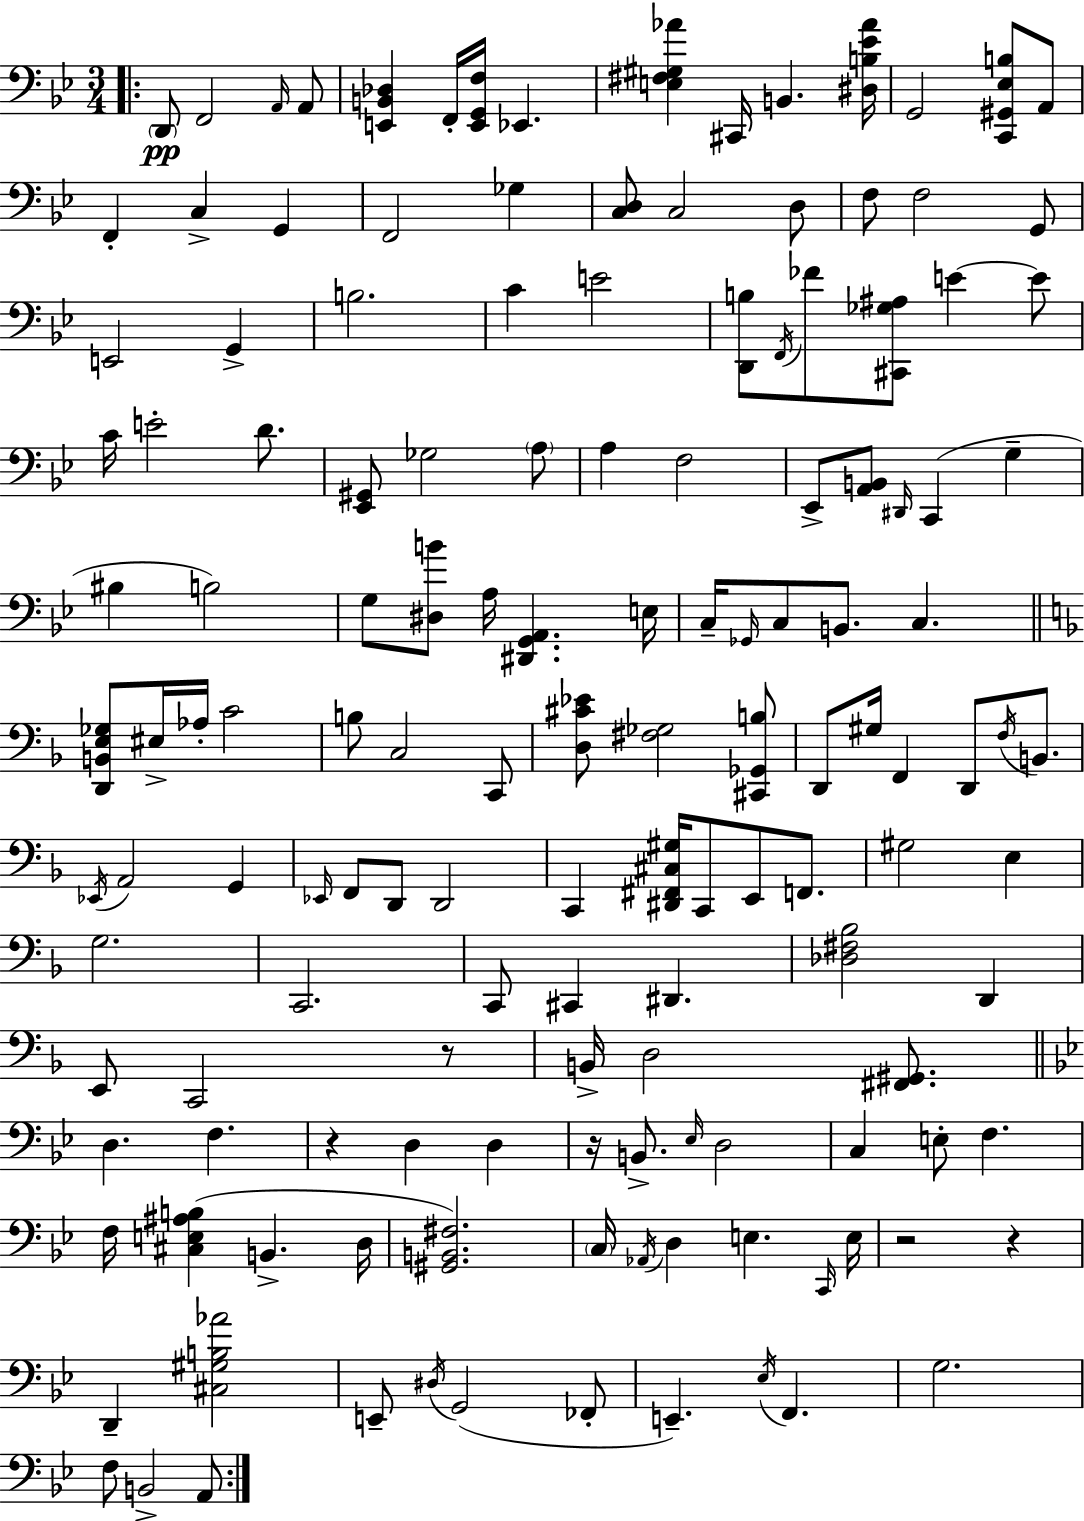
D2/e F2/h {A2/s} A2/e [E2,B2,Db3]/q F2/s [E2,G2,F3]/s Eb2/q. [E3,F#3,G#3,Ab4]/q C#2/s B2/q. [D#3,B3,Eb4,Ab4]/s G2/h [C2,G#2,Eb3,B3]/e A2/e F2/q C3/q G2/q F2/h Gb3/q [C3,D3]/e C3/h D3/e F3/e F3/h G2/e E2/h G2/q B3/h. C4/q E4/h [D2,B3]/e {F2/s} Fb4/e [C#2,Gb3,A#3]/e E4/q E4/e C4/s E4/h D4/e. [Eb2,G#2]/e Gb3/h A3/e A3/q F3/h Eb2/e [A2,B2]/e {D#2/s} C2/q G3/q B#3/q B3/h G3/e [D#3,B4]/e A3/s [D#2,G2,A2]/q. E3/s C3/s {Gb2/s} C3/e B2/e. C3/q. [D2,B2,E3,Gb3]/e E#3/s Ab3/s C4/h B3/e C3/h C2/e [D3,C#4,Eb4]/e [F#3,Gb3]/h [C#2,Gb2,B3]/e D2/e G#3/s F2/q D2/e {F3/s} B2/e. {Eb2/s} A2/h G2/q {Eb2/s} F2/e D2/e D2/h C2/q [D#2,F#2,C#3,G#3]/s C2/e E2/e F2/e. G#3/h E3/q G3/h. C2/h. C2/e C#2/q D#2/q. [Db3,F#3,Bb3]/h D2/q E2/e C2/h R/e B2/s D3/h [F#2,G#2]/e. D3/q. F3/q. R/q D3/q D3/q R/s B2/e. {Eb3/s} D3/h C3/q E3/e F3/q. F3/s [C#3,E3,A#3,B3]/q B2/q. D3/s [G#2,B2,F#3]/h. C3/s {Ab2/s} D3/q E3/q. {C2/s} E3/s R/h R/q D2/q [C#3,G#3,B3,Ab4]/h E2/e {D#3/s} G2/h Fb2/e E2/q. {Eb3/s} F2/q. G3/h. F3/e B2/h A2/e